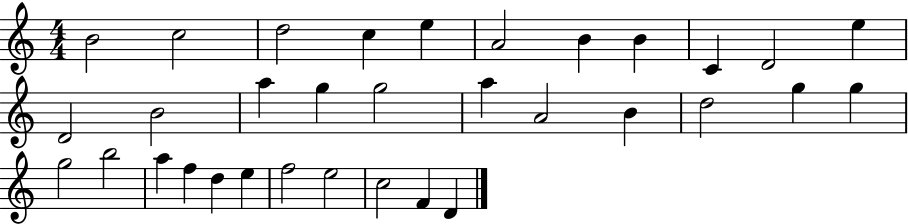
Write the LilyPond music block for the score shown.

{
  \clef treble
  \numericTimeSignature
  \time 4/4
  \key c \major
  b'2 c''2 | d''2 c''4 e''4 | a'2 b'4 b'4 | c'4 d'2 e''4 | \break d'2 b'2 | a''4 g''4 g''2 | a''4 a'2 b'4 | d''2 g''4 g''4 | \break g''2 b''2 | a''4 f''4 d''4 e''4 | f''2 e''2 | c''2 f'4 d'4 | \break \bar "|."
}